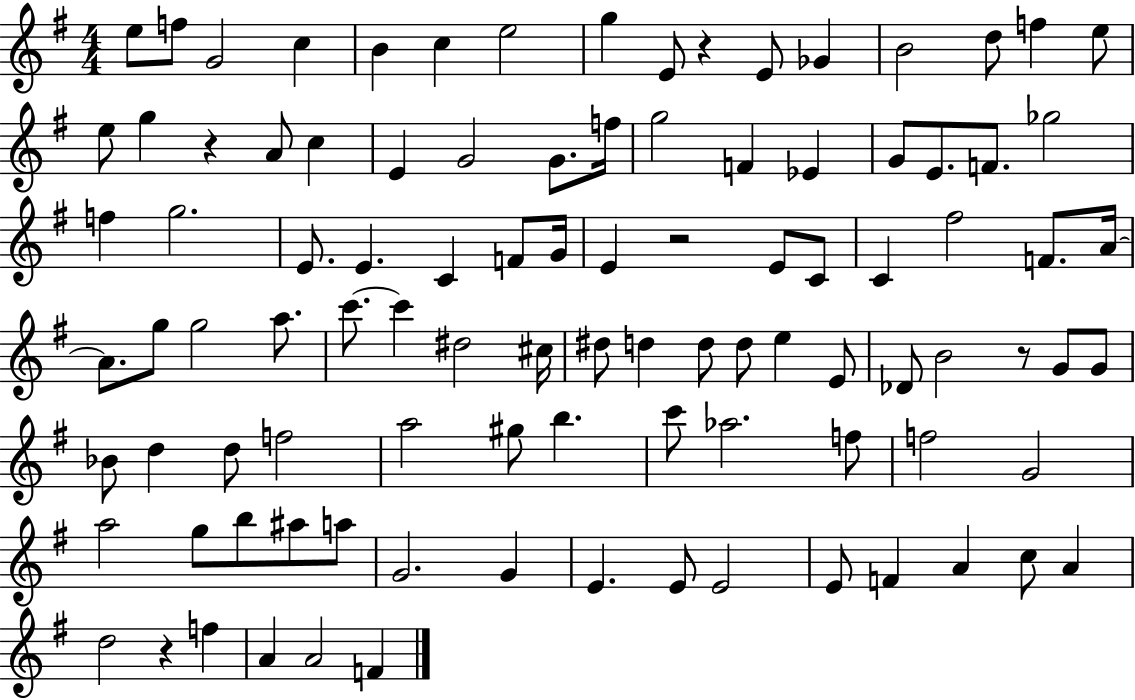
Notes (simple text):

E5/e F5/e G4/h C5/q B4/q C5/q E5/h G5/q E4/e R/q E4/e Gb4/q B4/h D5/e F5/q E5/e E5/e G5/q R/q A4/e C5/q E4/q G4/h G4/e. F5/s G5/h F4/q Eb4/q G4/e E4/e. F4/e. Gb5/h F5/q G5/h. E4/e. E4/q. C4/q F4/e G4/s E4/q R/h E4/e C4/e C4/q F#5/h F4/e. A4/s A4/e. G5/e G5/h A5/e. C6/e. C6/q D#5/h C#5/s D#5/e D5/q D5/e D5/e E5/q E4/e Db4/e B4/h R/e G4/e G4/e Bb4/e D5/q D5/e F5/h A5/h G#5/e B5/q. C6/e Ab5/h. F5/e F5/h G4/h A5/h G5/e B5/e A#5/e A5/e G4/h. G4/q E4/q. E4/e E4/h E4/e F4/q A4/q C5/e A4/q D5/h R/q F5/q A4/q A4/h F4/q